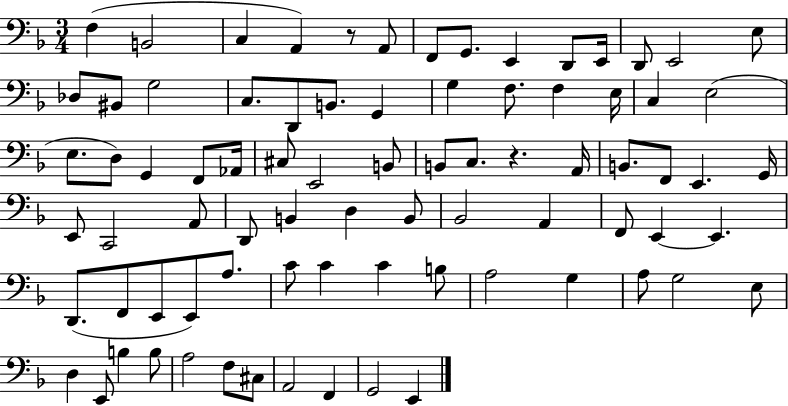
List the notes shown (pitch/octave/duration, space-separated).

F3/q B2/h C3/q A2/q R/e A2/e F2/e G2/e. E2/q D2/e E2/s D2/e E2/h E3/e Db3/e B#2/e G3/h C3/e. D2/e B2/e. G2/q G3/q F3/e. F3/q E3/s C3/q E3/h E3/e. D3/e G2/q F2/e Ab2/s C#3/e E2/h B2/e B2/e C3/e. R/q. A2/s B2/e. F2/e E2/q. G2/s E2/e C2/h A2/e D2/e B2/q D3/q B2/e Bb2/h A2/q F2/e E2/q E2/q. D2/e. F2/e E2/e E2/e A3/e. C4/e C4/q C4/q B3/e A3/h G3/q A3/e G3/h E3/e D3/q E2/e B3/q B3/e A3/h F3/e C#3/e A2/h F2/q G2/h E2/q